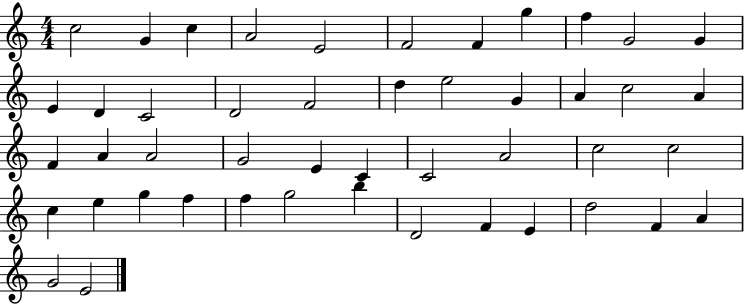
X:1
T:
M:4/4
L:1/8
K:C
c4 G2 c2 | A4 E4 | F4 F2 g2 | f2 G4 G2 |
E2 D2 C4 | D4 F4 | d2 e4 G2 | A2 c4 A2 |
F2 A2 A4 | G4 E2 C2 | C4 A4 | c4 c4 |
c2 e2 g2 f2 | f2 g4 b2 | D4 F2 E2 | d4 F2 A2 |
G4 E4 |]